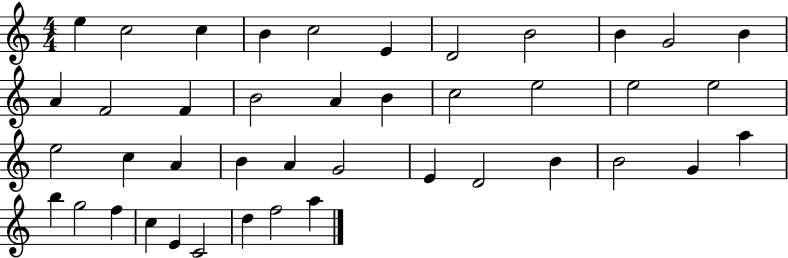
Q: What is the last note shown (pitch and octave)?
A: A5